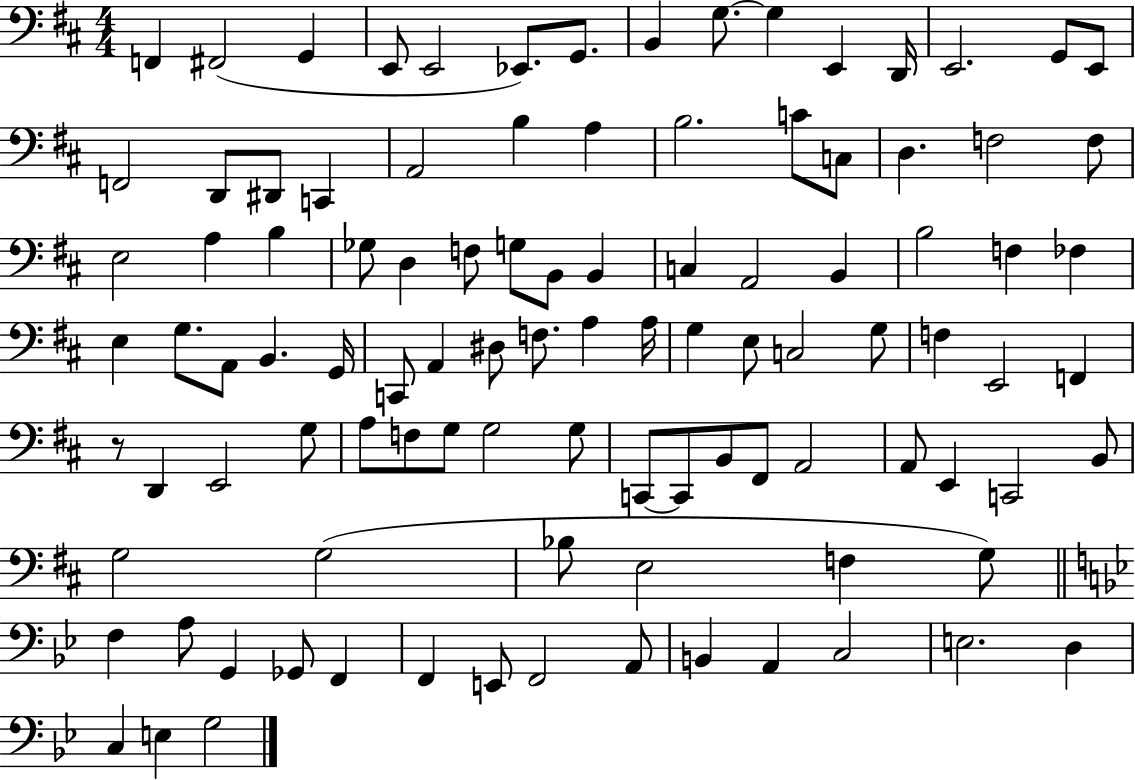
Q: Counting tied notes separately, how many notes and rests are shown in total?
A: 102